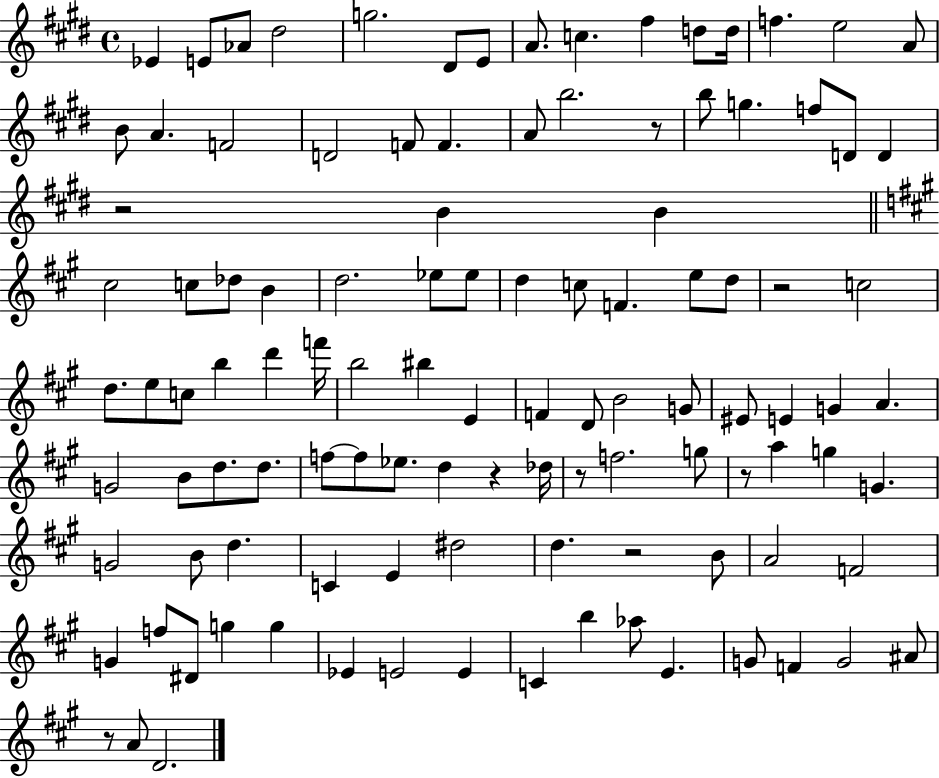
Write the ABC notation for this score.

X:1
T:
M:C
L:1/8
K:E
_E2 =E _A d4 | =g6 D E | A3/2 =c3 f2 =d =d/2 | =f3 e4 A |
B A3 =F4 | =D4 =F =F3 | A b6 z | b =g3 =f =D =D2 |
z4 B2 B2 ||
K:A
c4 =c _d B2 | d6 _e _e | d2 =c =F3 e d | z4 =c4 |
d3/2 e =c b2 d'2 =f'/2 | b4 ^b2 E2 | =F2 D B4 =G | ^E =E2 =G2 A3 |
=G4 B d3/2 d3/2 | =f- =f _e3/2 d2 z2 _d/2 | z =f6 =g | z a2 =g2 =G3 |
=G4 B d3 | =C2 E2 ^d4 | d3 z4 B | A4 =F4 |
=G2 =f ^D =g2 =g2 | _E2 =E4 =E2 | =C2 b2 _a E3 | =G =F2 =G4 ^A |
z A D6 |]